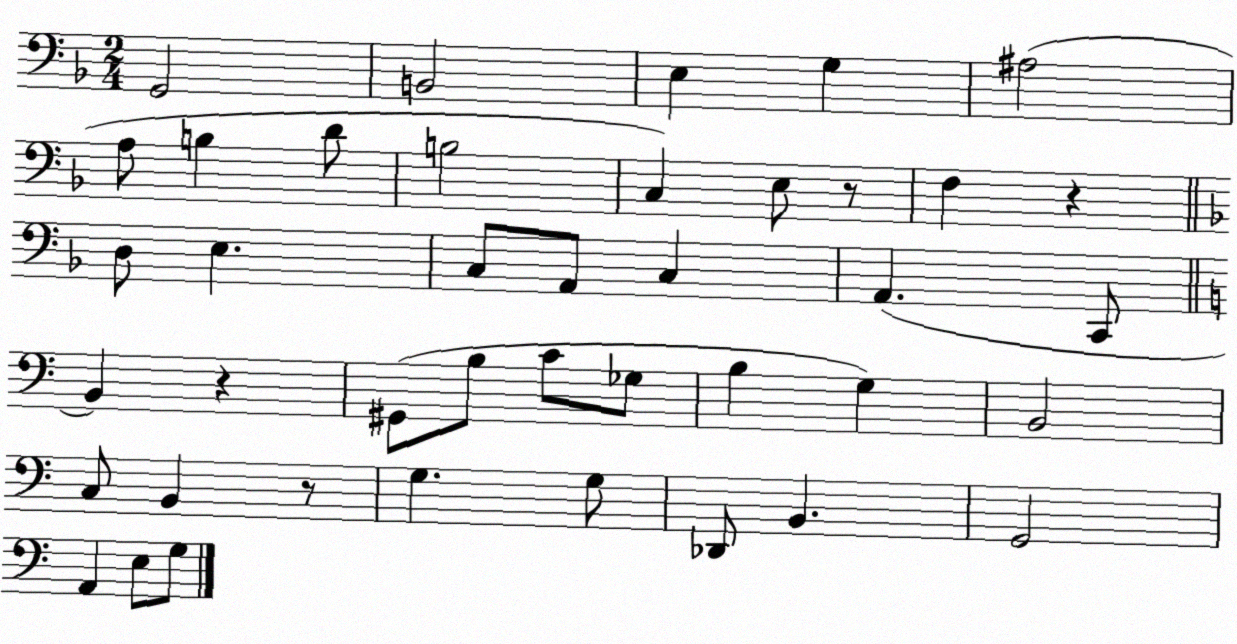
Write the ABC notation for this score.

X:1
T:
M:2/4
L:1/8
K:F clef=bass
G,,4 | =B,,4 | E,2 G,2 | (^A,4 |
A, =B,2 D | =B,4 | C,2) E, z | F,2 z2 ||
K:F clef=bass
D, E,3 | C, A,, C,2 | (A,,3 C,, ||
K:Am clef=bass
B,,2) z2 | (^G,, B, C _G, | B,2 G,2) | B,,4 |
C, B,,2 z | G,3 G, | _D,, B,,3 | G,,4 |
A,,2 E, G, |]